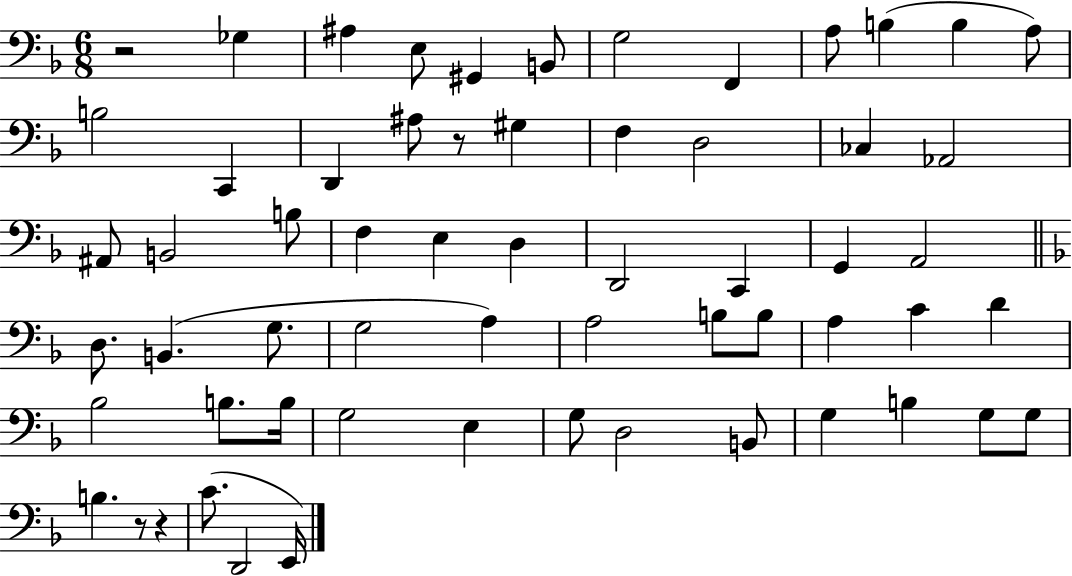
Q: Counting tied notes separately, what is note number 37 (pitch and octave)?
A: B3